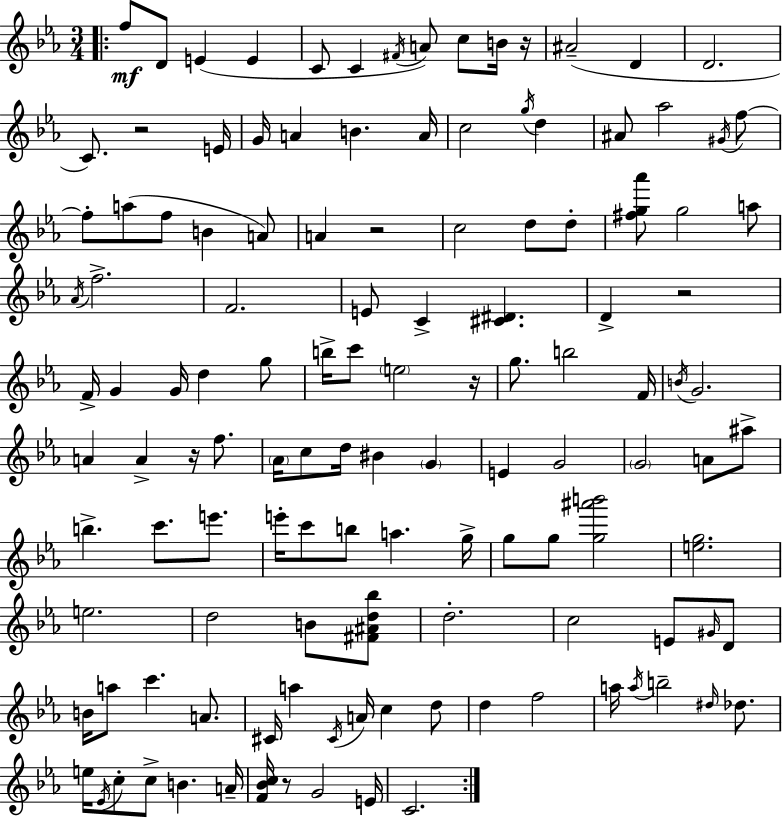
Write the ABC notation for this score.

X:1
T:
M:3/4
L:1/8
K:Eb
|: !mf!f D (=E2 =E2 | C C2 {/^F/2} =A) c =B/2 z/2 | (!tenuto!^A4 D2 | D6 |
C3/2) z4 =E/2 | G/2 =A2 =B3 =A/2 | c4 {/g/2} d2 | ^A _a4 {/^G/2} f- |
.f (=a f =B2 =A) | =A2 z4 | c4 d .d | [^fga'] g4 =a |
{/A/2} !accent!f6 | F6 | =E !accent!C2 [^C^D]3 | !accent!D2 z4 |
!accent!F/2 G2 G/2 d2 g | !accent!=b/2 c' =e4 z/2 | g3/2 =b4 F/2 | {/=B/2} G6 |
=A2 !accent!=A2 z/2 f3/2 | A/2 c d/2 ^B2 G2 | =E2 G4 | G4 =A !accent!^a |
!accent!=b3 c'3/2 =e'3/2 | .=e'/2 c' =b =a3 !accent!g/2 | g g [g^a'=b']4 | [=eg]6 |
=e6 | d4 =B [^F^Ad_b] | .d6 | c4 =E {^G/2} D |
=B/2 =a c'3 =A3/2 | ^C/2 =a2 {/^C/2} =A/2 =c2 d | d2 f4 | =a/2 {/=a/2} !tenuto!=b4 {^d/2} _d3/2 |
=e/2 {/_E/2} .c !accent!c =B3 !tenuto!=A/2 | [FBc]/2 z G4 =E/2 | C6 :|